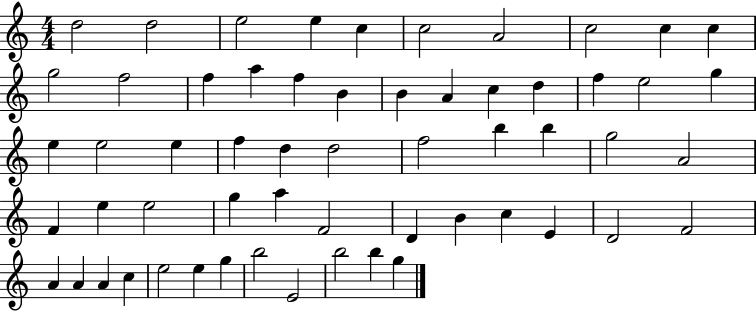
{
  \clef treble
  \numericTimeSignature
  \time 4/4
  \key c \major
  d''2 d''2 | e''2 e''4 c''4 | c''2 a'2 | c''2 c''4 c''4 | \break g''2 f''2 | f''4 a''4 f''4 b'4 | b'4 a'4 c''4 d''4 | f''4 e''2 g''4 | \break e''4 e''2 e''4 | f''4 d''4 d''2 | f''2 b''4 b''4 | g''2 a'2 | \break f'4 e''4 e''2 | g''4 a''4 f'2 | d'4 b'4 c''4 e'4 | d'2 f'2 | \break a'4 a'4 a'4 c''4 | e''2 e''4 g''4 | b''2 e'2 | b''2 b''4 g''4 | \break \bar "|."
}